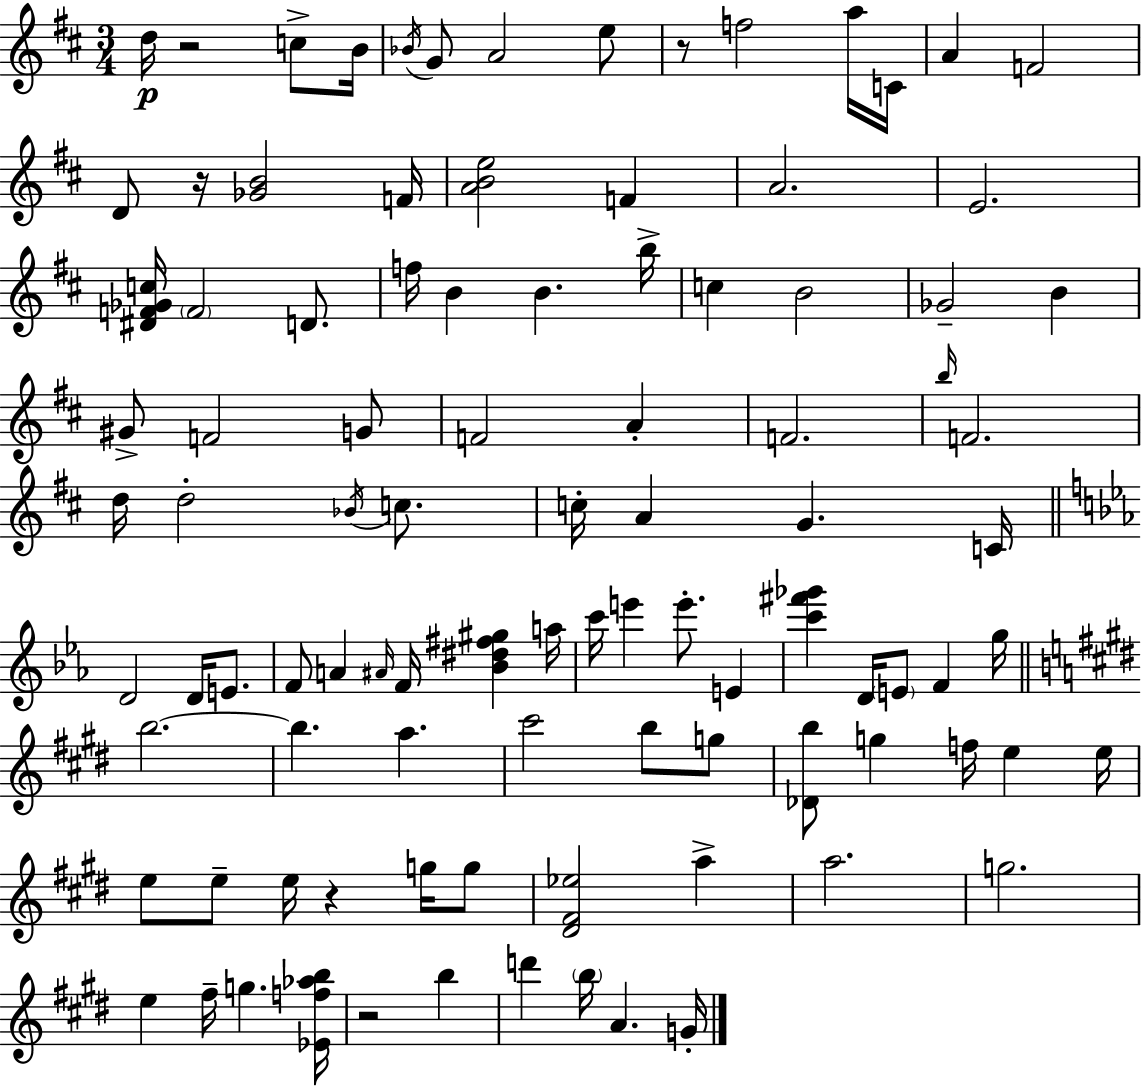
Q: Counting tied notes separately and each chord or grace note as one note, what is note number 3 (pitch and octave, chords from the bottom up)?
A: B4